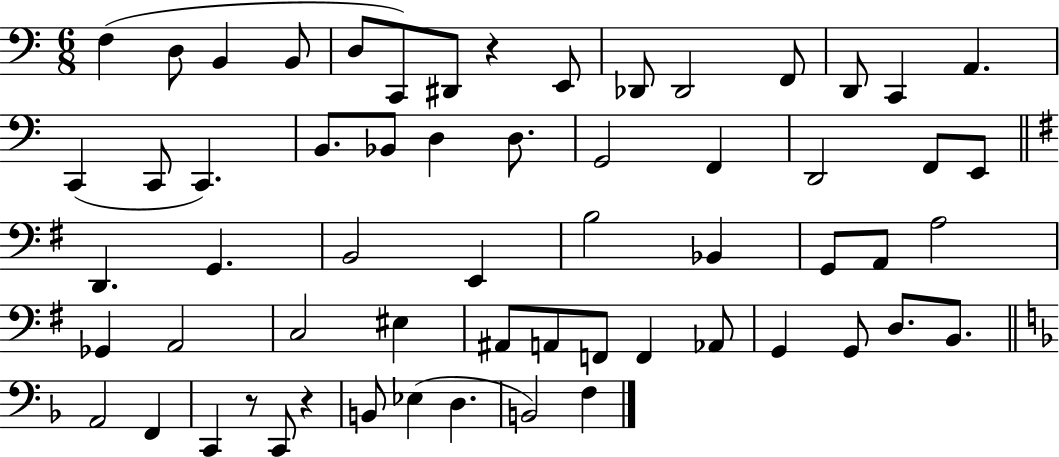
{
  \clef bass
  \numericTimeSignature
  \time 6/8
  \key c \major
  f4( d8 b,4 b,8 | d8 c,8) dis,8 r4 e,8 | des,8 des,2 f,8 | d,8 c,4 a,4. | \break c,4( c,8 c,4.) | b,8. bes,8 d4 d8. | g,2 f,4 | d,2 f,8 e,8 | \break \bar "||" \break \key e \minor d,4. g,4. | b,2 e,4 | b2 bes,4 | g,8 a,8 a2 | \break ges,4 a,2 | c2 eis4 | ais,8 a,8 f,8 f,4 aes,8 | g,4 g,8 d8. b,8. | \break \bar "||" \break \key f \major a,2 f,4 | c,4 r8 c,8 r4 | b,8 ees4( d4. | b,2) f4 | \break \bar "|."
}